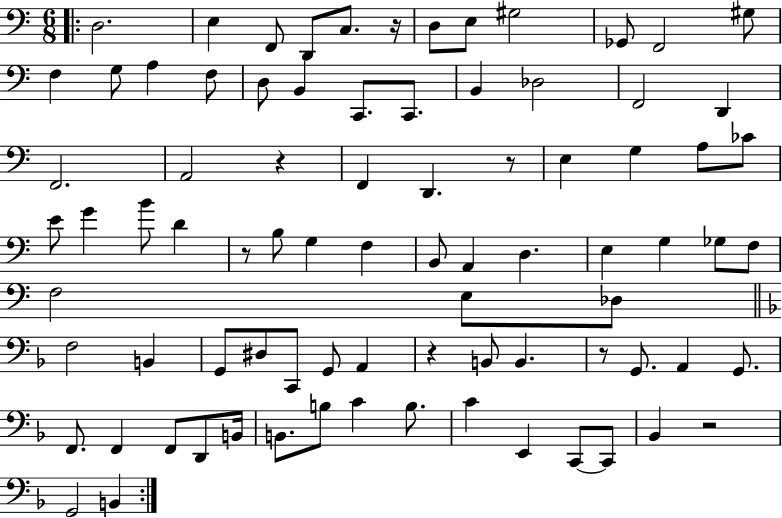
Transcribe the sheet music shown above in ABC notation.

X:1
T:
M:6/8
L:1/8
K:C clef=bass
|: D,6 | E,2 F,, D,, C,3/2 z/2 | D, E, ^G,4 | _G,, F,,4 ^G, |
F,2 G, A,2 F, | D, B,,2 C,,3/2 C,,3/2 | B,,2 _D,4 | F,,4 D,,2 |
F,,6 | A,,4 z2 | F,,2 D,,3 z | E,2 G,2 A, _C |
E G2 B D2 | z B, G,2 F,2 | B,, A,,2 D,3 | E,2 G,2 _G, F, |
F,4 E, _D, ||
K:Dm clef=bass
F,4 =B,,2 | G,, ^D, C,, G,, A,,2 | z2 =B,, =B,,3 | z G,,3/2 A,,2 G,,3/2 |
F,,3/2 F,,2 F,, D,, =B,,/2 | =B,,3/2 =B, C2 =B,3/2 | C2 E,,2 C,,- C,, | B,,2 z4 |
G,,4 =B,,2 :|